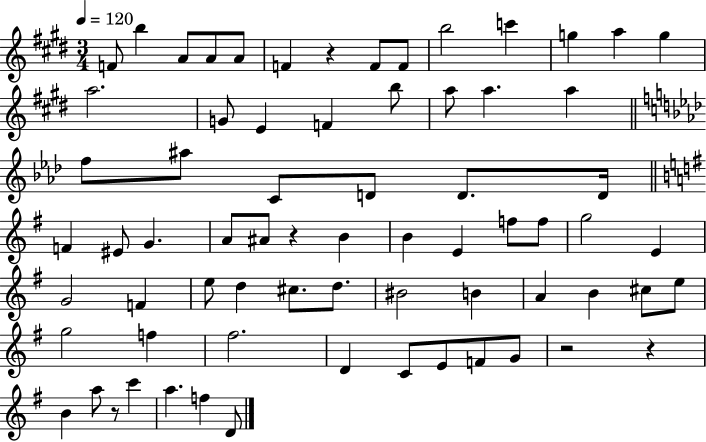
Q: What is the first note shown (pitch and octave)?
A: F4